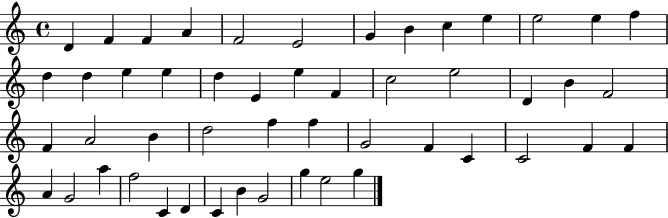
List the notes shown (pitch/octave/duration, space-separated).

D4/q F4/q F4/q A4/q F4/h E4/h G4/q B4/q C5/q E5/q E5/h E5/q F5/q D5/q D5/q E5/q E5/q D5/q E4/q E5/q F4/q C5/h E5/h D4/q B4/q F4/h F4/q A4/h B4/q D5/h F5/q F5/q G4/h F4/q C4/q C4/h F4/q F4/q A4/q G4/h A5/q F5/h C4/q D4/q C4/q B4/q G4/h G5/q E5/h G5/q